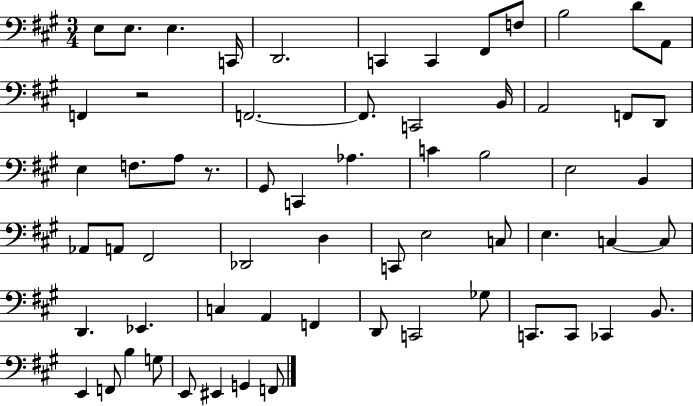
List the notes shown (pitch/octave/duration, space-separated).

E3/e E3/e. E3/q. C2/s D2/h. C2/q C2/q F#2/e F3/e B3/h D4/e A2/e F2/q R/h F2/h. F2/e. C2/h B2/s A2/h F2/e D2/e E3/q F3/e. A3/e R/e. G#2/e C2/q Ab3/q. C4/q B3/h E3/h B2/q Ab2/e A2/e F#2/h Db2/h D3/q C2/e E3/h C3/e E3/q. C3/q C3/e D2/q. Eb2/q. C3/q A2/q F2/q D2/e C2/h Gb3/e C2/e. C2/e Cb2/q B2/e. E2/q F2/e B3/q G3/e E2/e E#2/q G2/q F2/e